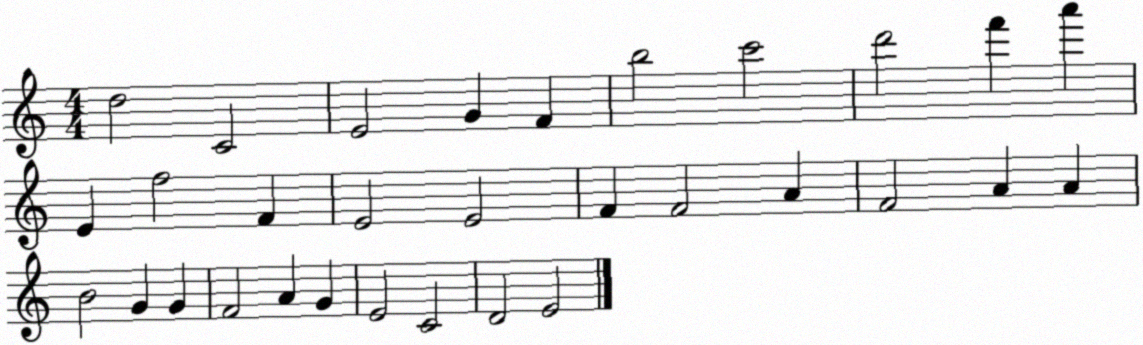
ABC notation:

X:1
T:
M:4/4
L:1/8
K:C
d4 C4 | E4 G2 F2 | b4 c'4 | d'4 f'2 a'2 |
E2 f4 F2 | E4 E4 | F2 F4 A2 | F4 A2 A2 |
B4 G2 G2 | F4 A2 G2 | E4 C4 | D4 E4 |]